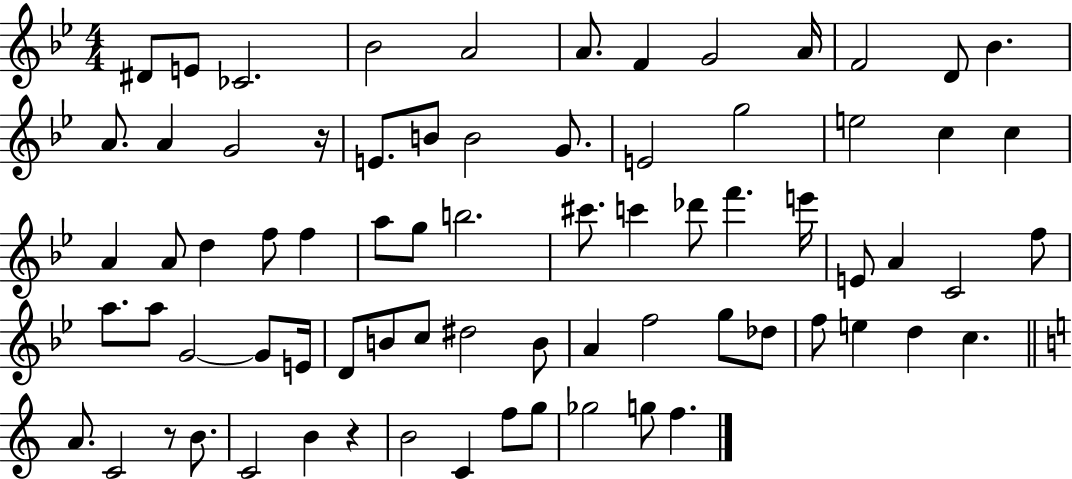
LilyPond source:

{
  \clef treble
  \numericTimeSignature
  \time 4/4
  \key bes \major
  dis'8 e'8 ces'2. | bes'2 a'2 | a'8. f'4 g'2 a'16 | f'2 d'8 bes'4. | \break a'8. a'4 g'2 r16 | e'8. b'8 b'2 g'8. | e'2 g''2 | e''2 c''4 c''4 | \break a'4 a'8 d''4 f''8 f''4 | a''8 g''8 b''2. | cis'''8. c'''4 des'''8 f'''4. e'''16 | e'8 a'4 c'2 f''8 | \break a''8. a''8 g'2~ g'8 e'16 | d'8 b'8 c''8 dis''2 b'8 | a'4 f''2 g''8 des''8 | f''8 e''4 d''4 c''4. | \break \bar "||" \break \key a \minor a'8. c'2 r8 b'8. | c'2 b'4 r4 | b'2 c'4 f''8 g''8 | ges''2 g''8 f''4. | \break \bar "|."
}